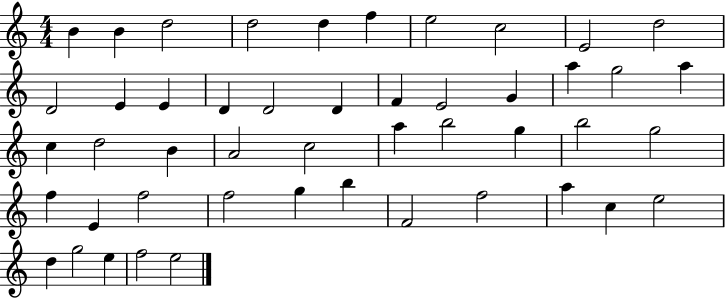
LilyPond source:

{
  \clef treble
  \numericTimeSignature
  \time 4/4
  \key c \major
  b'4 b'4 d''2 | d''2 d''4 f''4 | e''2 c''2 | e'2 d''2 | \break d'2 e'4 e'4 | d'4 d'2 d'4 | f'4 e'2 g'4 | a''4 g''2 a''4 | \break c''4 d''2 b'4 | a'2 c''2 | a''4 b''2 g''4 | b''2 g''2 | \break f''4 e'4 f''2 | f''2 g''4 b''4 | f'2 f''2 | a''4 c''4 e''2 | \break d''4 g''2 e''4 | f''2 e''2 | \bar "|."
}